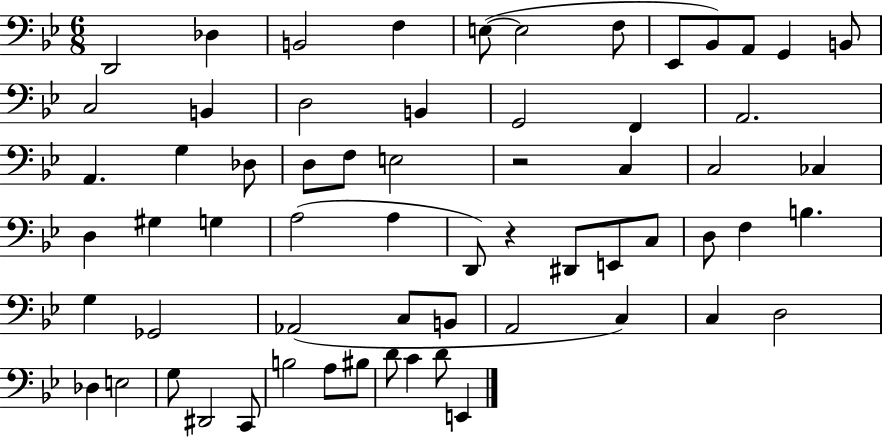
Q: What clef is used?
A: bass